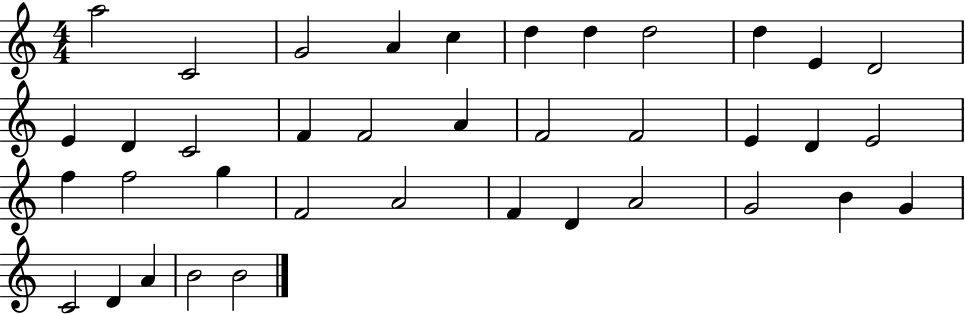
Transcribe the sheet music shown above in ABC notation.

X:1
T:
M:4/4
L:1/8
K:C
a4 C4 | G4 A2 c2 | d2 d2 d4 | d2 E2 D4 |
E2 D2 C4 | F2 F4 A2 | F4 F4 | E2 D2 E4 |
f2 f4 g2 | F4 A4 | F2 D2 A4 | G4 B2 G2 |
C4 D2 A2 | B4 B4 |]